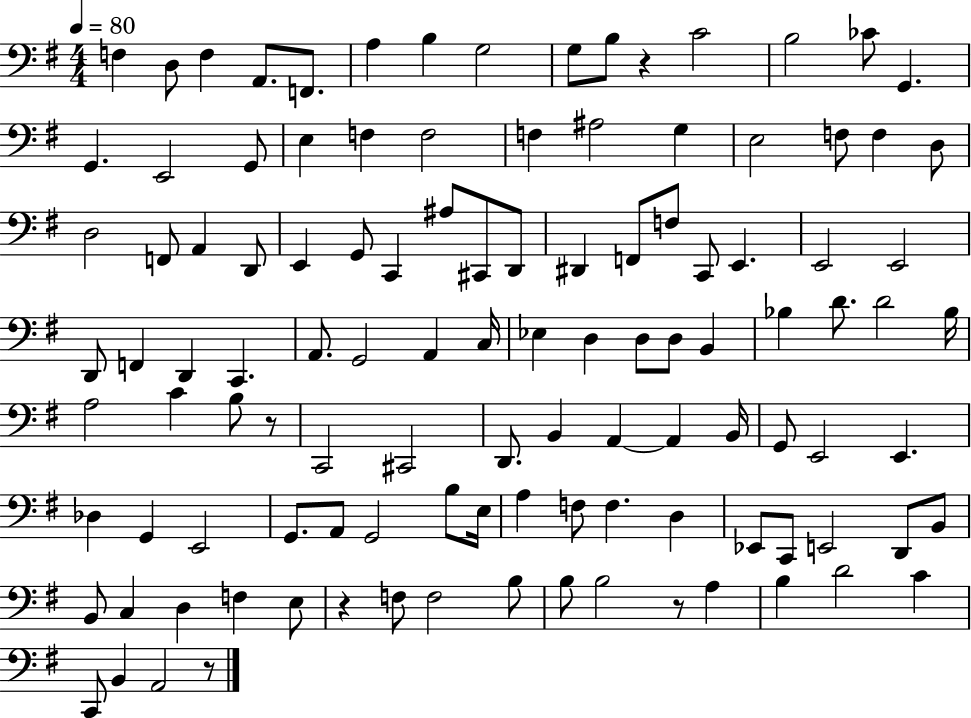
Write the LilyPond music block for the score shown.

{
  \clef bass
  \numericTimeSignature
  \time 4/4
  \key g \major
  \tempo 4 = 80
  f4 d8 f4 a,8. f,8. | a4 b4 g2 | g8 b8 r4 c'2 | b2 ces'8 g,4. | \break g,4. e,2 g,8 | e4 f4 f2 | f4 ais2 g4 | e2 f8 f4 d8 | \break d2 f,8 a,4 d,8 | e,4 g,8 c,4 ais8 cis,8 d,8 | dis,4 f,8 f8 c,8 e,4. | e,2 e,2 | \break d,8 f,4 d,4 c,4. | a,8. g,2 a,4 c16 | ees4 d4 d8 d8 b,4 | bes4 d'8. d'2 bes16 | \break a2 c'4 b8 r8 | c,2 cis,2 | d,8. b,4 a,4~ a,4 b,16 | g,8 e,2 e,4. | \break des4 g,4 e,2 | g,8. a,8 g,2 b8 e16 | a4 f8 f4. d4 | ees,8 c,8 e,2 d,8 b,8 | \break b,8 c4 d4 f4 e8 | r4 f8 f2 b8 | b8 b2 r8 a4 | b4 d'2 c'4 | \break c,8 b,4 a,2 r8 | \bar "|."
}